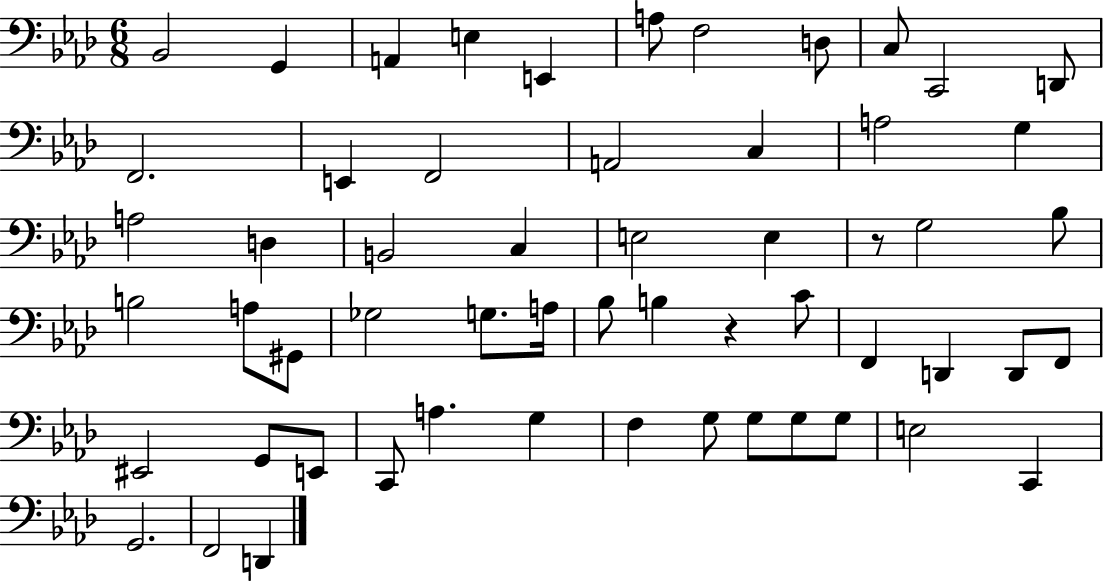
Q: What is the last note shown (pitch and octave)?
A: D2